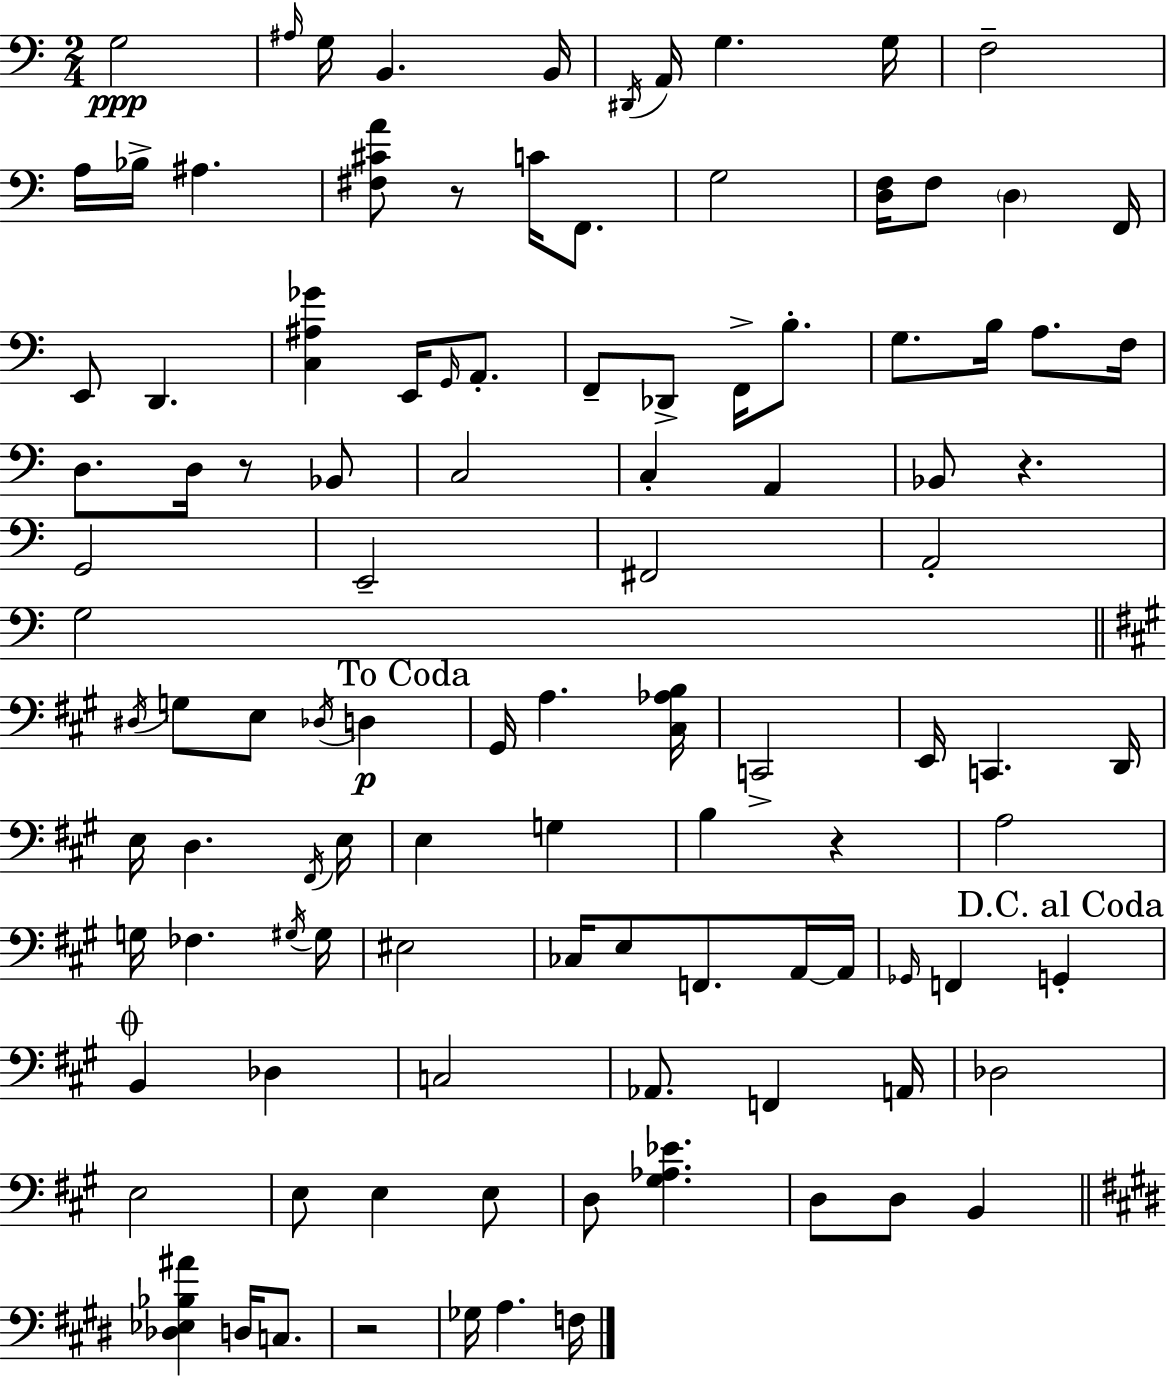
{
  \clef bass
  \numericTimeSignature
  \time 2/4
  \key a \minor
  g2\ppp | \grace { ais16 } g16 b,4. b,16 | \acciaccatura { dis,16 } a,16 g4. g16 | f2-- | \break a16 bes16-> ais4. | <fis cis' a'>8 r8 c'16 f,8. | g2 | <d f>16 f8 \parenthesize d4 f,16 | \break e,8 d,4. | <c ais ges'>4 e,16 \grace { g,16 } a,8.-. | f,8-- des,8-> f,16-> b8.-. | g8. b16 a8. f16 | \break d8. d16 r8 bes,8 | c2 | c4-. a,4 | bes,8 r4. | \break g,2 | e,2-- | fis,2 | a,2-. | \break g2 | \bar "||" \break \key a \major \acciaccatura { dis16 } g8 e8 \acciaccatura { des16 }\p d4 | \once \override Score.RehearsalMark.break-visibility = #begin-of-line-invisible \once \override Score.RehearsalMark.self-alignment-X = #RIGHT \mark "To Coda" gis,16 a4. <cis aes b>16 | c,2-> | e,16 c,4. d,16 | \break e16 d4. \acciaccatura { fis,16 } e16 | e4 g4 | b4 r4 | a2 | \break g16 fes4. \acciaccatura { gis16 } gis16 | eis2 | ces16 e8 f,8. a,16~ a,16 | \grace { ges,16 } f,4 g,4-. | \break \once \override Score.RehearsalMark.break-visibility = #begin-of-line-invisible \once \override Score.RehearsalMark.self-alignment-X = #RIGHT \mark "D.C. al Coda" <>^\markup { \musicglyph "scripts.coda" } b,4 des4 | c2 | aes,8. f,4 a,16 | des2 | \break e2 | e8 e4 e8 | d8 <gis aes ees'>4. | d8 d8 b,4 | \break \bar "||" \break \key e \major <des ees bes ais'>4 d16 c8. | r2 | ges16 a4. f16 | \bar "|."
}